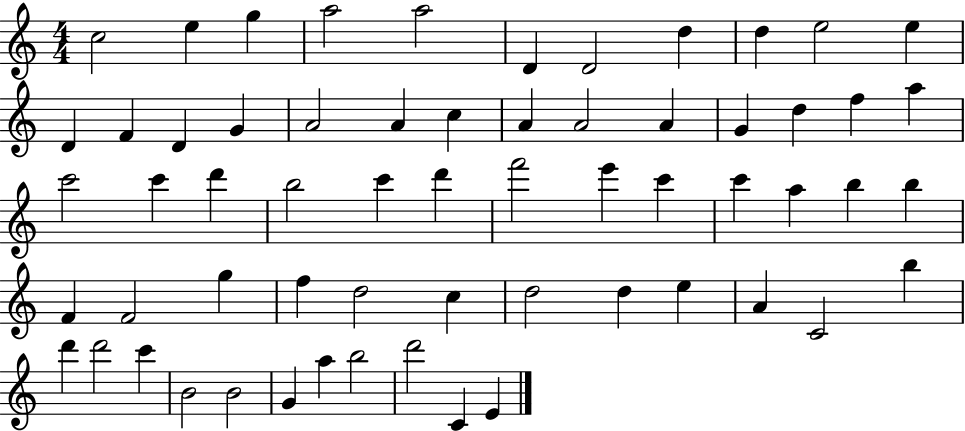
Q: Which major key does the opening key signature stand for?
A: C major